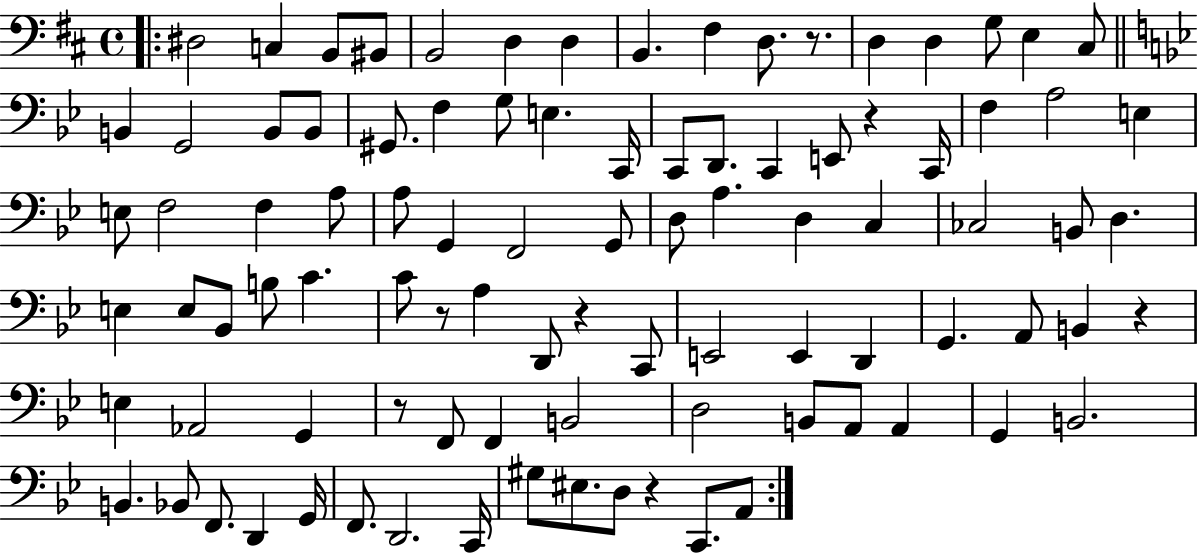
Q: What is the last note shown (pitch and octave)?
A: A2